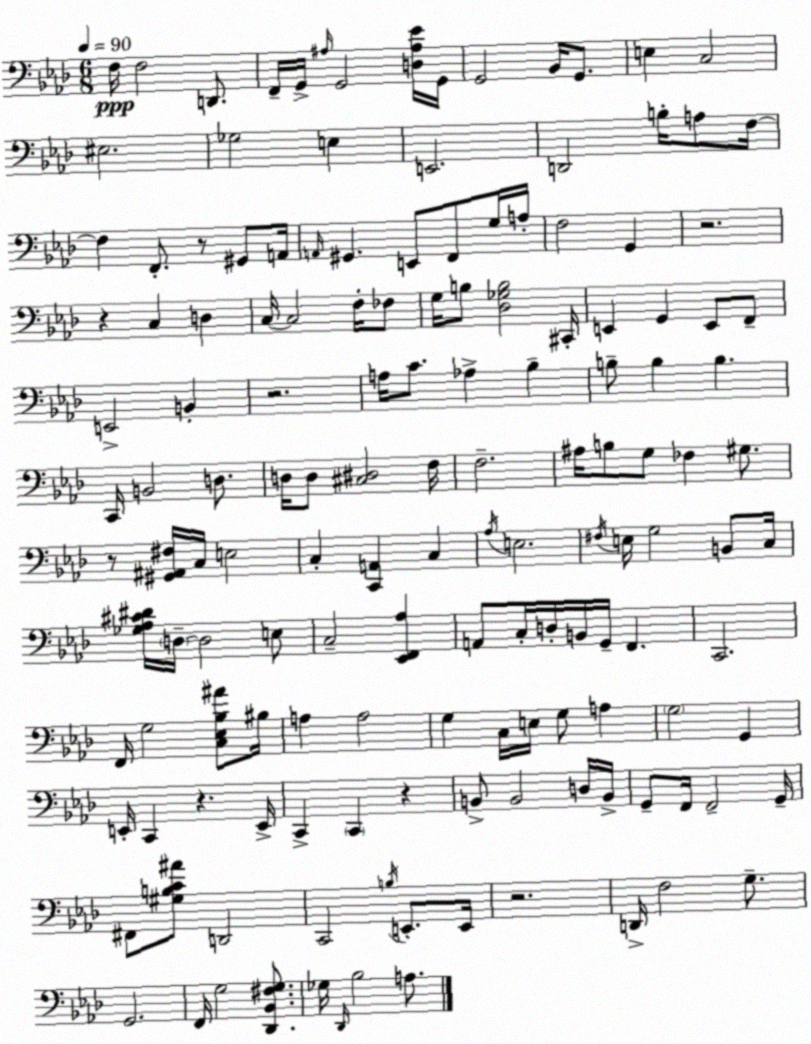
X:1
T:
M:6/8
L:1/8
Q:1/4=90
K:Fm clef=bass
!ppp!F,/2 F,4 =D,,3/2 | !tenuto!F,,/2 !accent!G,,/2 {^A,/2} G,,4 [=D,^A,E]/2 G,,/2 | G,,4 B,,/2 G,,3/2 | =E,2 C,4 |
^E,6 | _G,4 =E,2 | =E,,6 | =D,,4 .=B,/2 =A, F,/2- |
F,2 .F,,3/2 z ^G,, =A,,/2 | {=A,,/2} ^G,,3 =E,, F,, =G,/2 .=A,/2 | F,4 G,,2 | z6 |
z2 C,2 =D,2 | C,/2- C,4 .F,/2 _F, | G,/2 =B, [D,_G,=B,]4 .^C,,/2 | =E,,2 G,,2 =E,, !tenuto!F,, |
!accent!=E,,4 .=B,,2 | z6 | =A,/2 C3/2 !accent!_A,2 !tenuto!B,2 | !tenuto!=B, =B,2 =B,3 |
C,,/2 =B,,4 =D,3/2 | =D,/2 =D, [^C,^D,]4 F,/2 | !tenuto!F,6 | ^A,/2 =B, G, _F,2 ^G,3/2 |
z [^G,,^A,,^F,]/2 C,/2 =E,4 | .C,2 [C,,=A,,]2 C,2 | {/A,/2} =E,6 | {/^F,/2} =E,/2 G,4 =B,, C,/2 |
[_G,A,^C^D]/2 !tenuto!=D,/2- =D,4 =E, | !tenuto!C,4 [E,,F,,A,]2 | =A,, .C,/2 .=D,/2 =B,,/2 !tenuto!G,,/2 F,,3 | C,,6 |
F,,/2 G,4 [C,E,B,^A] ^B,/2 | =A,2 =A,4 | G,2 C,/2 =E,/2 G, =A,2 | G,4 G,,2 |
.=E,,/2 C,,2 z3 !accent!=E,,/2 | !accent!C,,2 C,,2 z2 | !accent!=B,, =B,,4 =D,/2 !accent!=B,,/2 | !tenuto!G,, F,,/2 !tenuto!F,,4 !tenuto!G,,/2 |
^F,, [^G,=B,C^A] =D,,4 | C,,4 {/=B,/2} .=E,,3/2 =E,,/2 | z6 | !accent!=D,,/2 F,4 !tenuto!G,3/2 |
G,,6 | F,,/2 G,4 [D,,B,,^F,G,]3/2 | _G,/2 {D,,/2} B,4 =A,3/2 |]